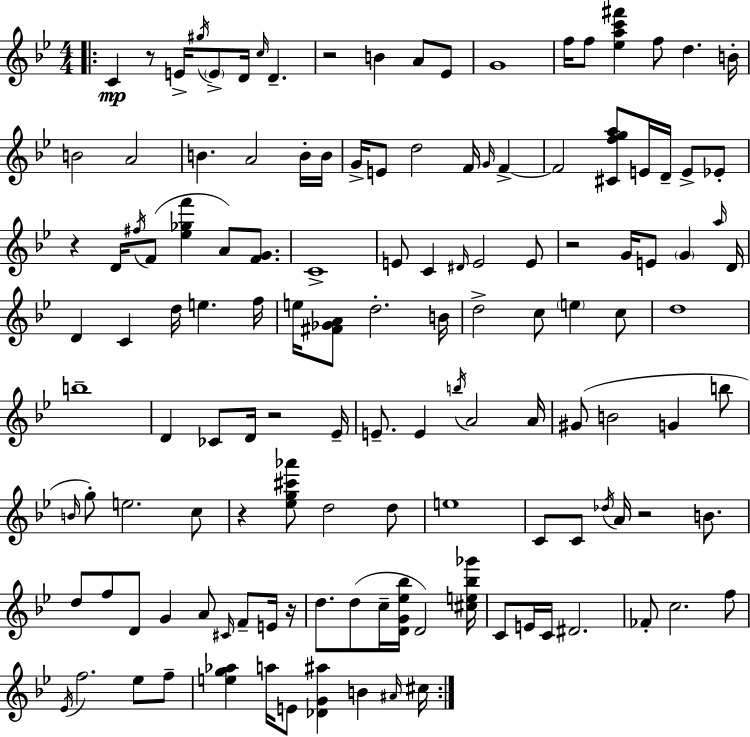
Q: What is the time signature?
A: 4/4